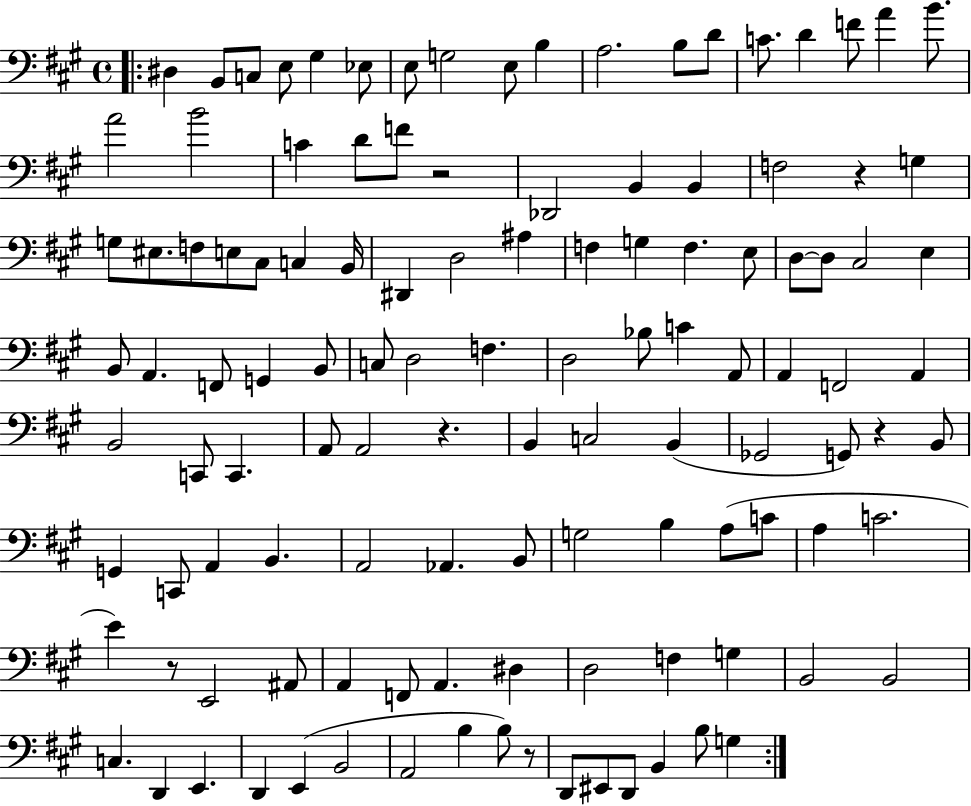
D#3/q B2/e C3/e E3/e G#3/q Eb3/e E3/e G3/h E3/e B3/q A3/h. B3/e D4/e C4/e. D4/q F4/e A4/q B4/e. A4/h B4/h C4/q D4/e F4/e R/h Db2/h B2/q B2/q F3/h R/q G3/q G3/e E#3/e. F3/e E3/e C#3/e C3/q B2/s D#2/q D3/h A#3/q F3/q G3/q F3/q. E3/e D3/e D3/e C#3/h E3/q B2/e A2/q. F2/e G2/q B2/e C3/e D3/h F3/q. D3/h Bb3/e C4/q A2/e A2/q F2/h A2/q B2/h C2/e C2/q. A2/e A2/h R/q. B2/q C3/h B2/q Gb2/h G2/e R/q B2/e G2/q C2/e A2/q B2/q. A2/h Ab2/q. B2/e G3/h B3/q A3/e C4/e A3/q C4/h. E4/q R/e E2/h A#2/e A2/q F2/e A2/q. D#3/q D3/h F3/q G3/q B2/h B2/h C3/q. D2/q E2/q. D2/q E2/q B2/h A2/h B3/q B3/e R/e D2/e E#2/e D2/e B2/q B3/e G3/q